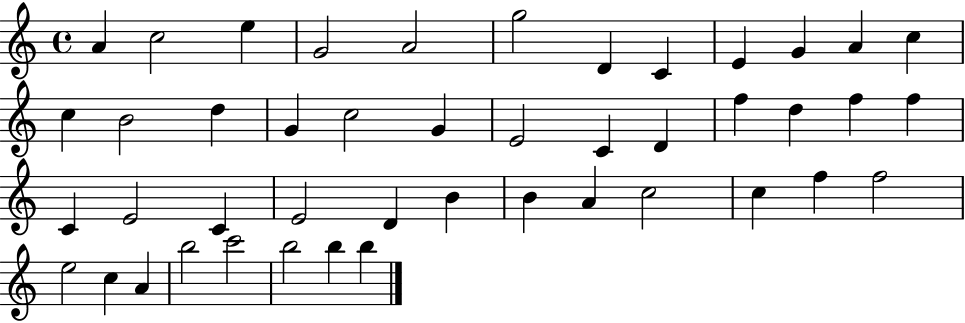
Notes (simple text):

A4/q C5/h E5/q G4/h A4/h G5/h D4/q C4/q E4/q G4/q A4/q C5/q C5/q B4/h D5/q G4/q C5/h G4/q E4/h C4/q D4/q F5/q D5/q F5/q F5/q C4/q E4/h C4/q E4/h D4/q B4/q B4/q A4/q C5/h C5/q F5/q F5/h E5/h C5/q A4/q B5/h C6/h B5/h B5/q B5/q